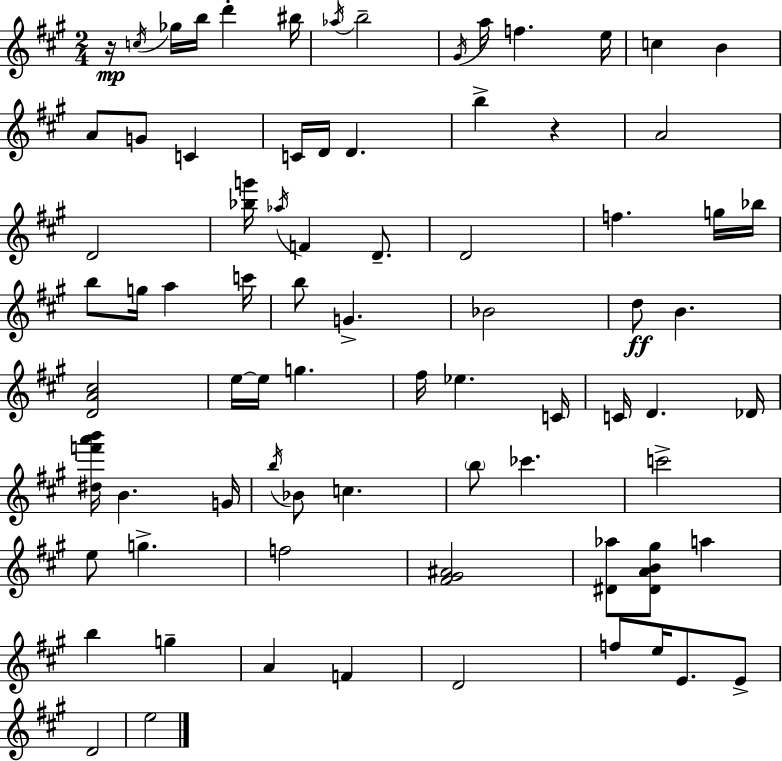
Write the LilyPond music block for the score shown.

{
  \clef treble
  \numericTimeSignature
  \time 2/4
  \key a \major
  r16\mp \acciaccatura { c''16 } ges''16 b''16 d'''4-. bis''16 | \acciaccatura { aes''16 } b''2-- | \acciaccatura { gis'16 } a''16 f''4. e''16 | c''4 b'4 | \break a'8 g'8 c'4 | c'16 d'16 d'4. | b''4-> r4 | a'2 | \break d'2 | <bes'' g'''>16 \acciaccatura { aes''16 } f'4 d'8.-- | d'2 | f''4. g''16 bes''16 | \break b''8 g''16 a''4 c'''16 | b''8 g'4.-> | bes'2 | d''8\ff b'4. | \break <d' a' cis''>2 | e''16~ e''16 g''4. | fis''16 ees''4. c'16 | c'16 d'4. des'16 | \break <dis'' f''' a''' b'''>16 b'4. g'16 | \acciaccatura { b''16 } bes'8 c''4. | \parenthesize b''8 ces'''4. | c'''2-> | \break e''8 g''4.-> | f''2 | <fis' gis' ais'>2 | <dis' aes''>8 <dis' a' b' gis''>8 a''4 | \break b''4 g''4-- | a'4 f'4 | d'2 | f''8 e''16 e'8. e'8-> | \break d'2 | e''2 | \bar "|."
}